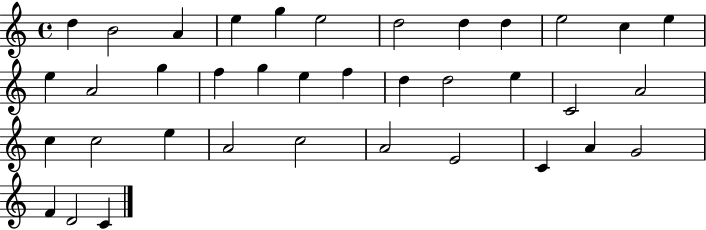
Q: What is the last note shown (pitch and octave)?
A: C4